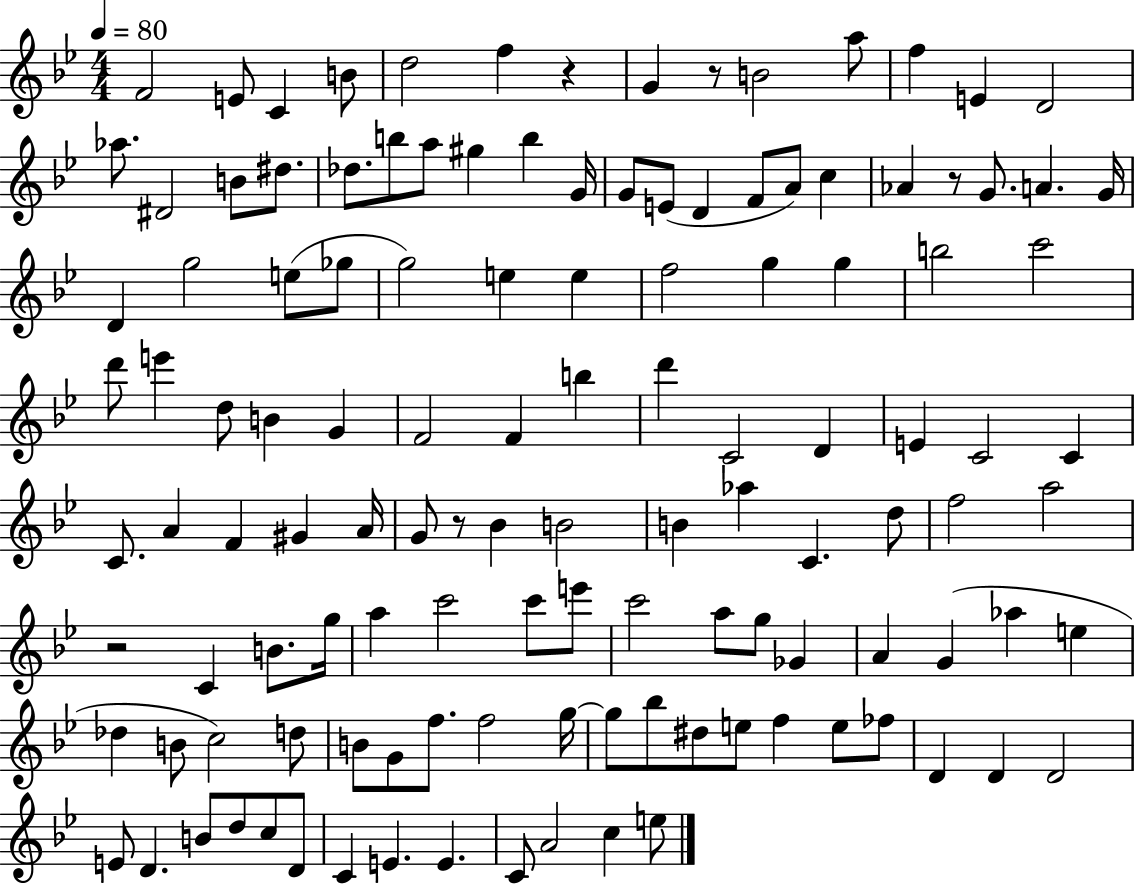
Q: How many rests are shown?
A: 5